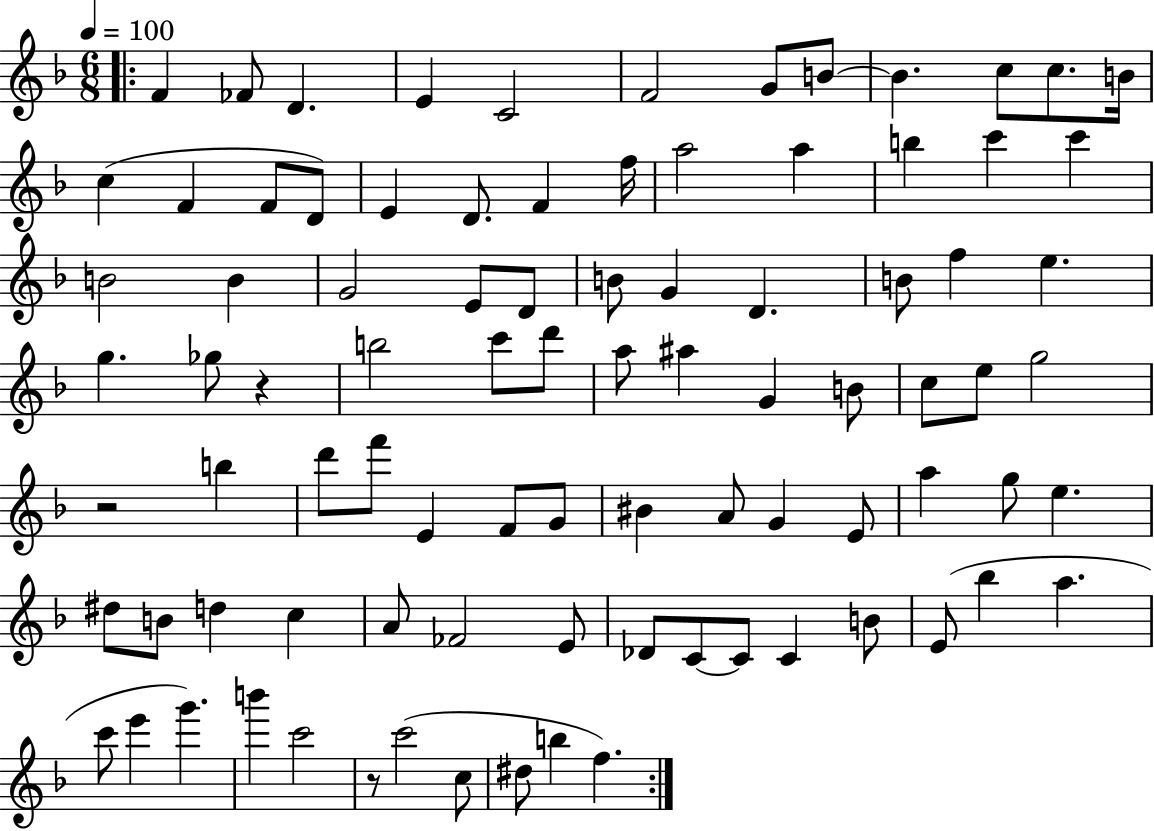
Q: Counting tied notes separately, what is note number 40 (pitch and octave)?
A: C6